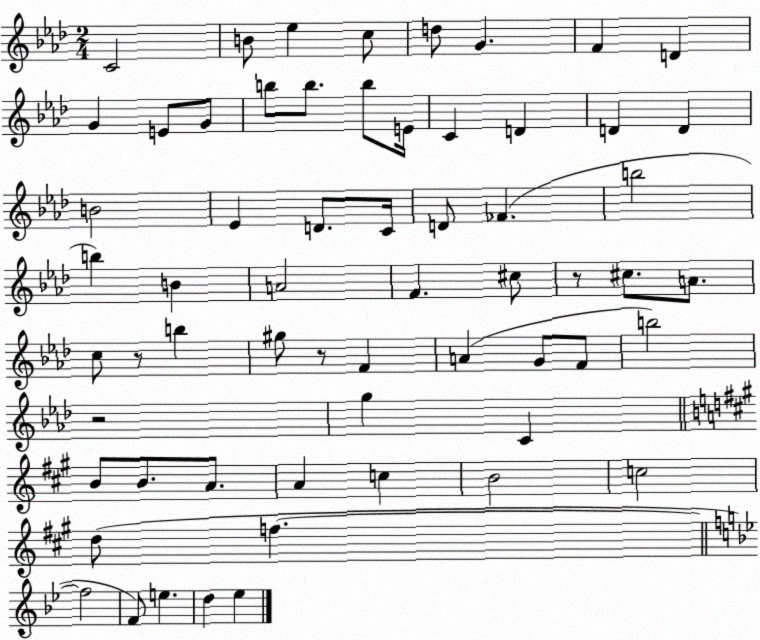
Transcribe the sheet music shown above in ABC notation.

X:1
T:
M:2/4
L:1/8
K:Ab
C4 | =B e2 c | =d G3 | F2 =D2 |
G2 =E G | =b =b3/2 =b =E/2 | C2 =D2 | =D2 =D2 |
=B4 | E2 =D3/2 C/2 | =D (_F3 | =b4 |
=b2) =B2 | =A4 | F3 ^c | z ^c3/2 =A3/2 |
c z =b2 | ^g z F2 | (=A2 G F | =b4) |
z4 | g2 C2 ||
K:A
B B3/2 A3/2 | A2 =c2 | B4 | =c4 |
(d =f3- ||
K:Gm
f4 | F) =e3 | d2 e2 |]